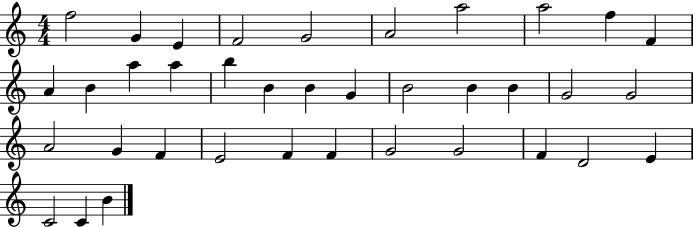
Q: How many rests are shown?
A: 0